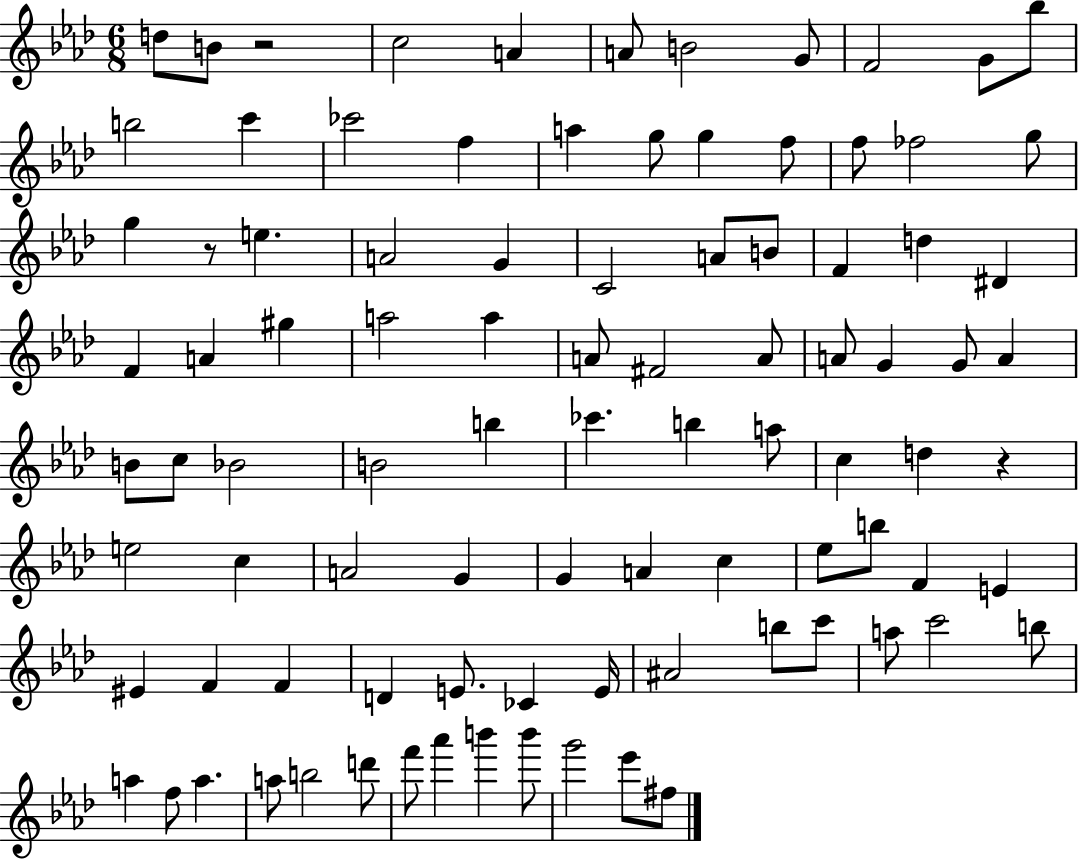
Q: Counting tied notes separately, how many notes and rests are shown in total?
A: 93